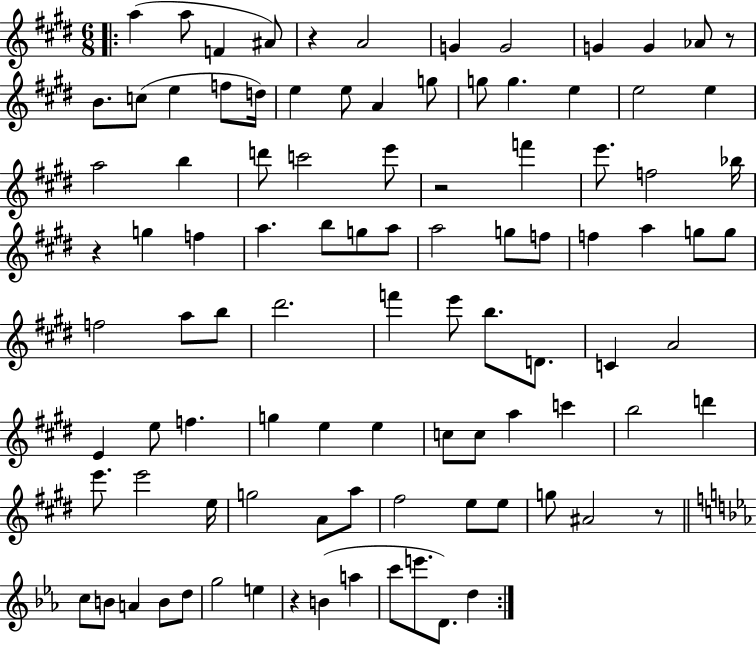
A5/q A5/e F4/q A#4/e R/q A4/h G4/q G4/h G4/q G4/q Ab4/e R/e B4/e. C5/e E5/q F5/e D5/s E5/q E5/e A4/q G5/e G5/e G5/q. E5/q E5/h E5/q A5/h B5/q D6/e C6/h E6/e R/h F6/q E6/e. F5/h Bb5/s R/q G5/q F5/q A5/q. B5/e G5/e A5/e A5/h G5/e F5/e F5/q A5/q G5/e G5/e F5/h A5/e B5/e D#6/h. F6/q E6/e B5/e. D4/e. C4/q A4/h E4/q E5/e F5/q. G5/q E5/q E5/q C5/e C5/e A5/q C6/q B5/h D6/q E6/e. E6/h E5/s G5/h A4/e A5/e F#5/h E5/e E5/e G5/e A#4/h R/e C5/e B4/e A4/q B4/e D5/e G5/h E5/q R/q B4/q A5/q C6/e E6/e. D4/e. D5/q